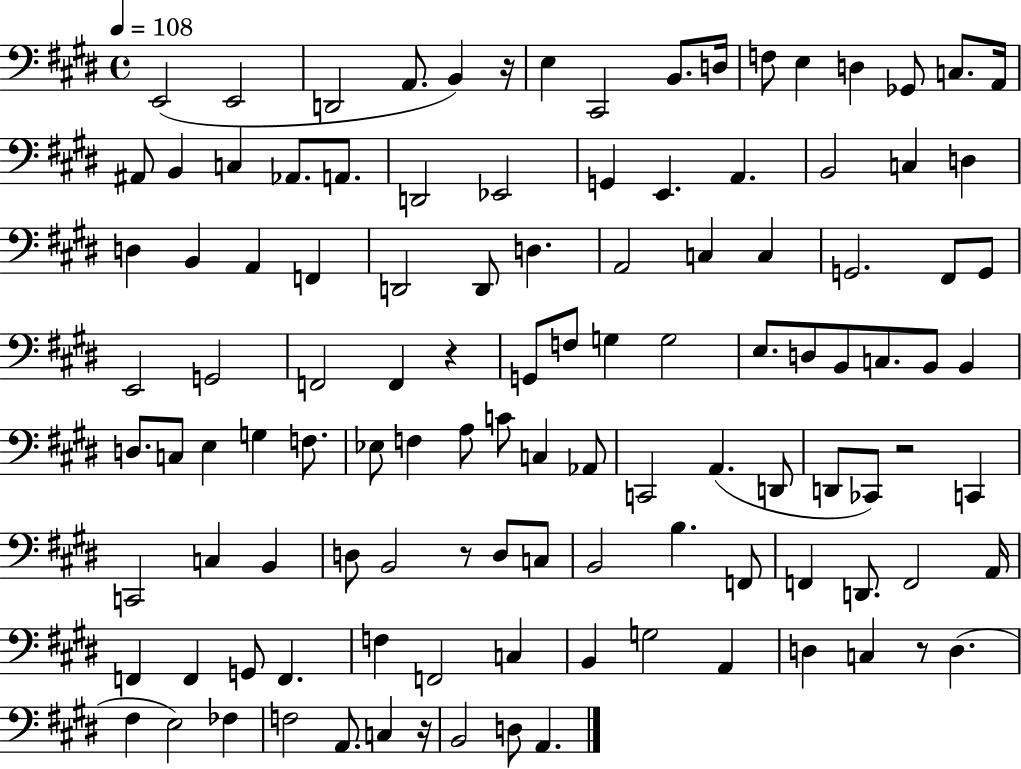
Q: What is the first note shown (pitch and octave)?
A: E2